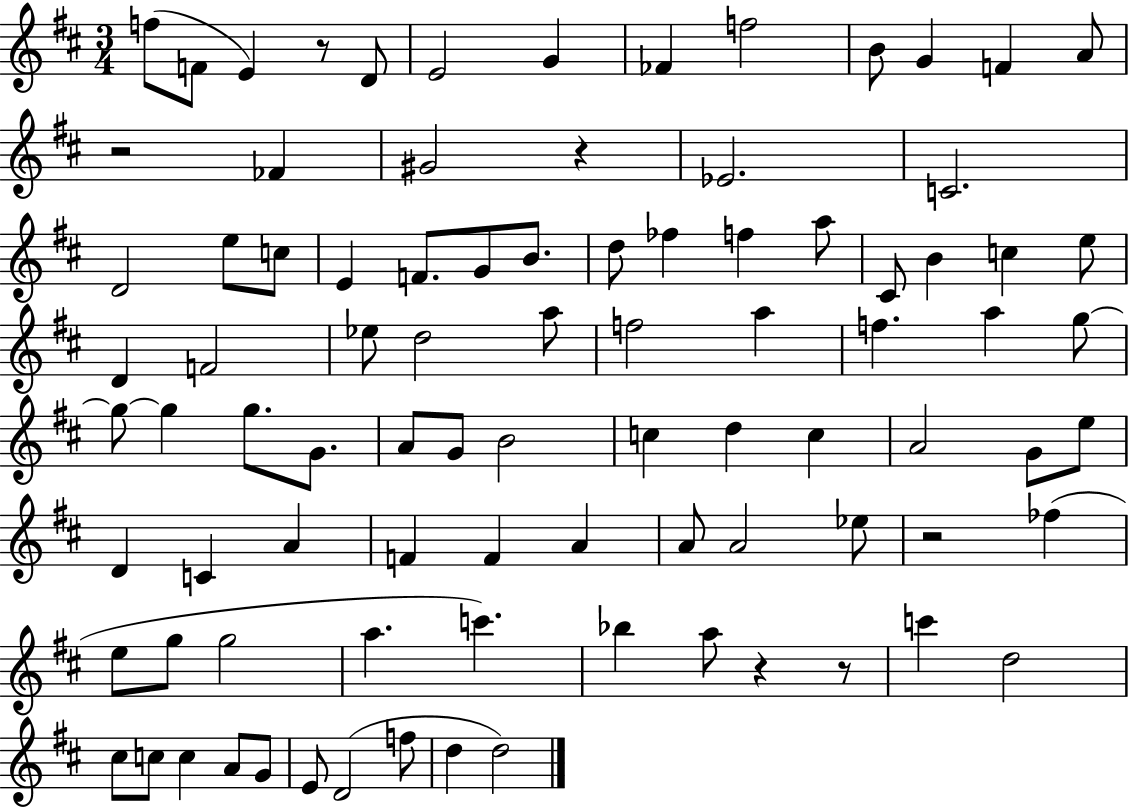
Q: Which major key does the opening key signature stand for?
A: D major